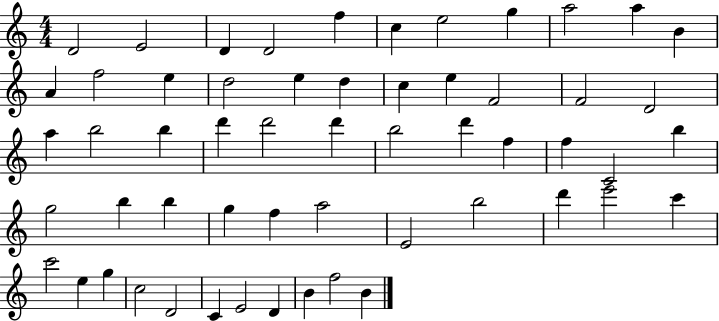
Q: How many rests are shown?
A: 0